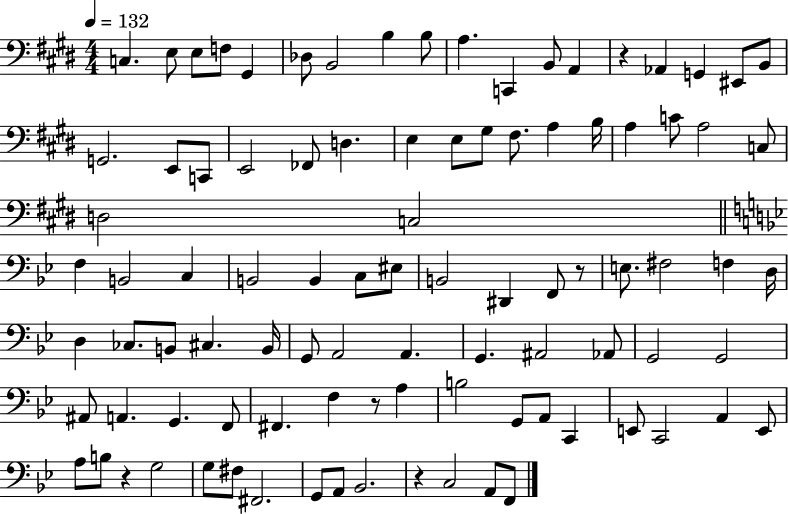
C3/q. E3/e E3/e F3/e G#2/q Db3/e B2/h B3/q B3/e A3/q. C2/q B2/e A2/q R/q Ab2/q G2/q E#2/e B2/e G2/h. E2/e C2/e E2/h Fb2/e D3/q. E3/q E3/e G#3/e F#3/e. A3/q B3/s A3/q C4/e A3/h C3/e D3/h C3/h F3/q B2/h C3/q B2/h B2/q C3/e E#3/e B2/h D#2/q F2/e R/e E3/e. F#3/h F3/q D3/s D3/q Cb3/e. B2/e C#3/q. B2/s G2/e A2/h A2/q. G2/q. A#2/h Ab2/e G2/h G2/h A#2/e A2/q. G2/q. F2/e F#2/q. F3/q R/e A3/q B3/h G2/e A2/e C2/q E2/e C2/h A2/q E2/e A3/e B3/e R/q G3/h G3/e F#3/e F#2/h. G2/e A2/e Bb2/h. R/q C3/h A2/e F2/e